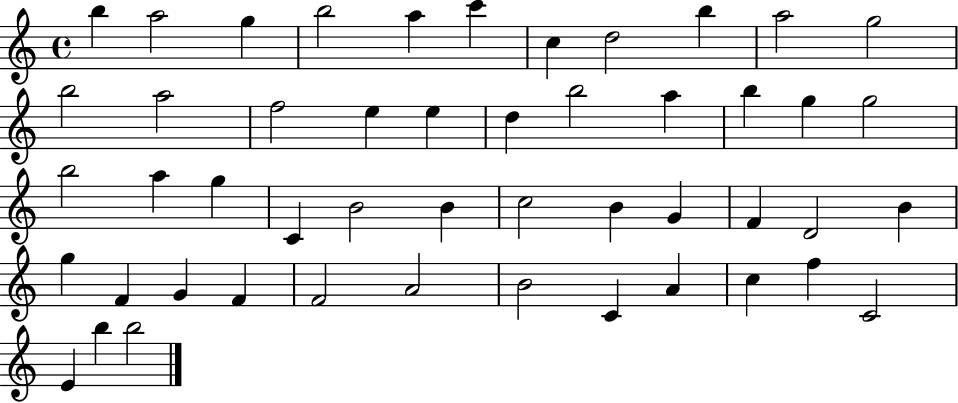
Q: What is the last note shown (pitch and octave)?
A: B5